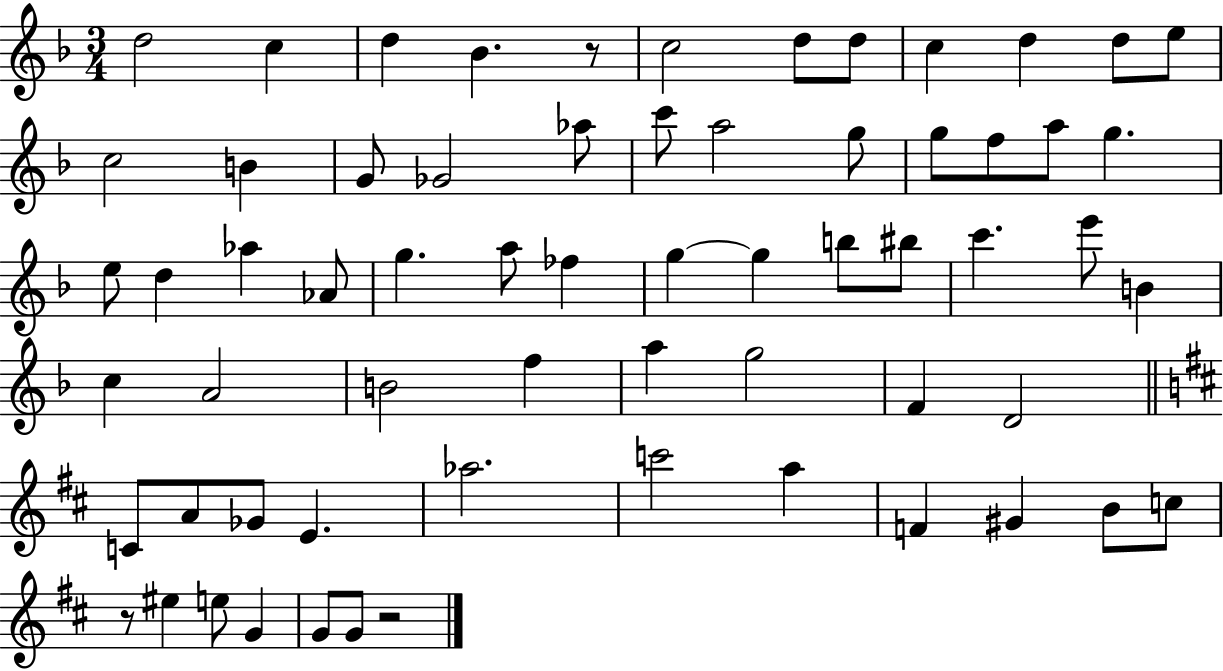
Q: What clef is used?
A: treble